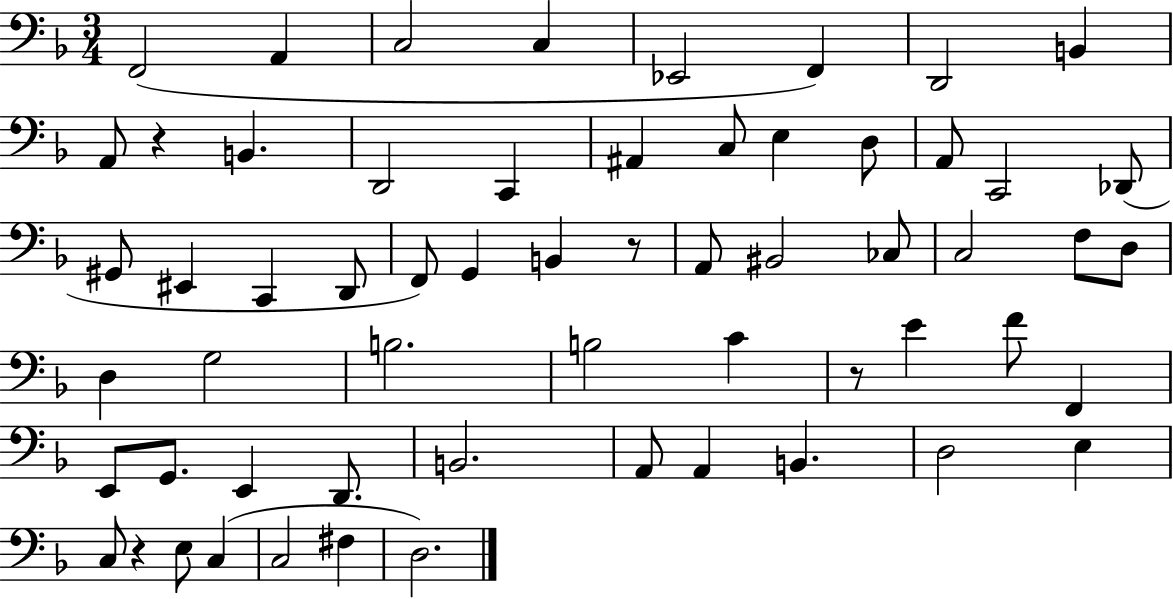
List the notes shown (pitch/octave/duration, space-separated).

F2/h A2/q C3/h C3/q Eb2/h F2/q D2/h B2/q A2/e R/q B2/q. D2/h C2/q A#2/q C3/e E3/q D3/e A2/e C2/h Db2/e G#2/e E#2/q C2/q D2/e F2/e G2/q B2/q R/e A2/e B#2/h Cb3/e C3/h F3/e D3/e D3/q G3/h B3/h. B3/h C4/q R/e E4/q F4/e F2/q E2/e G2/e. E2/q D2/e. B2/h. A2/e A2/q B2/q. D3/h E3/q C3/e R/q E3/e C3/q C3/h F#3/q D3/h.